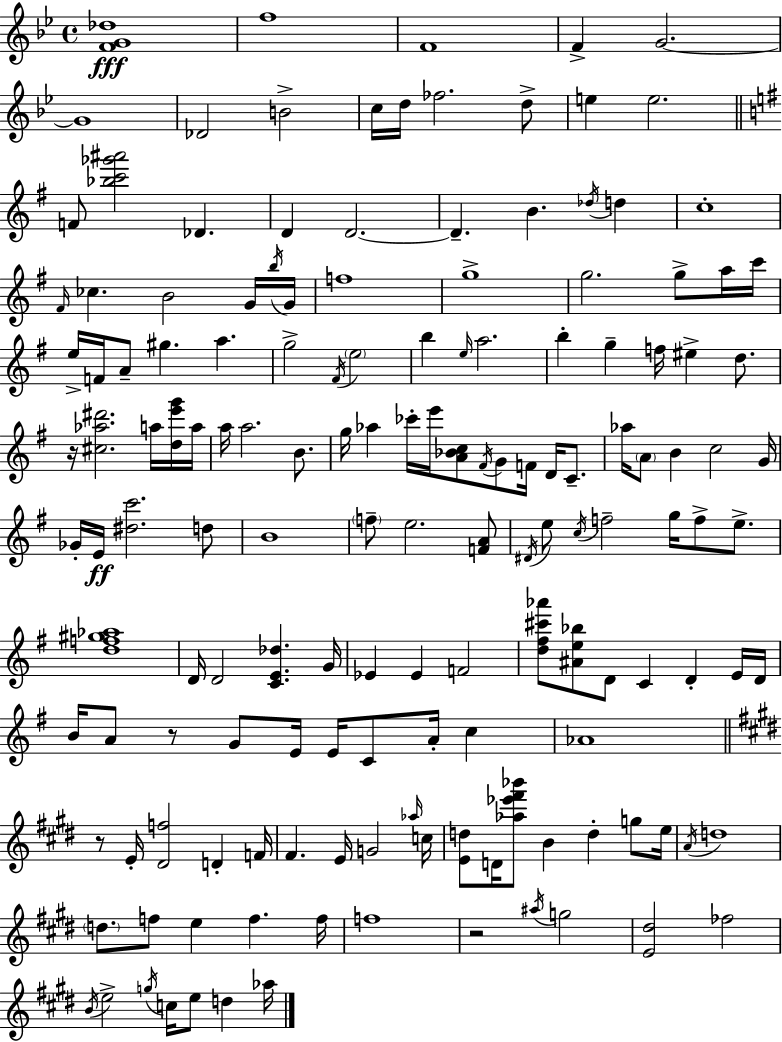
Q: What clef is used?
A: treble